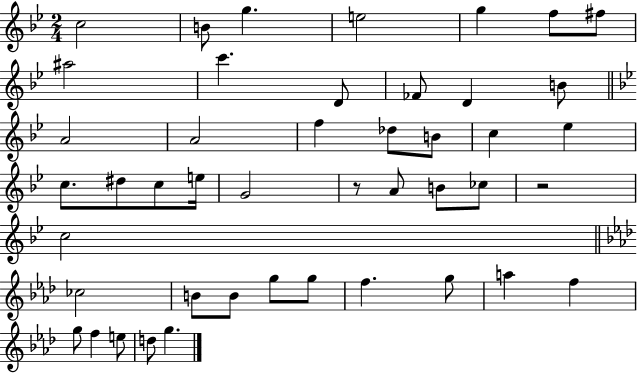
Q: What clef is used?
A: treble